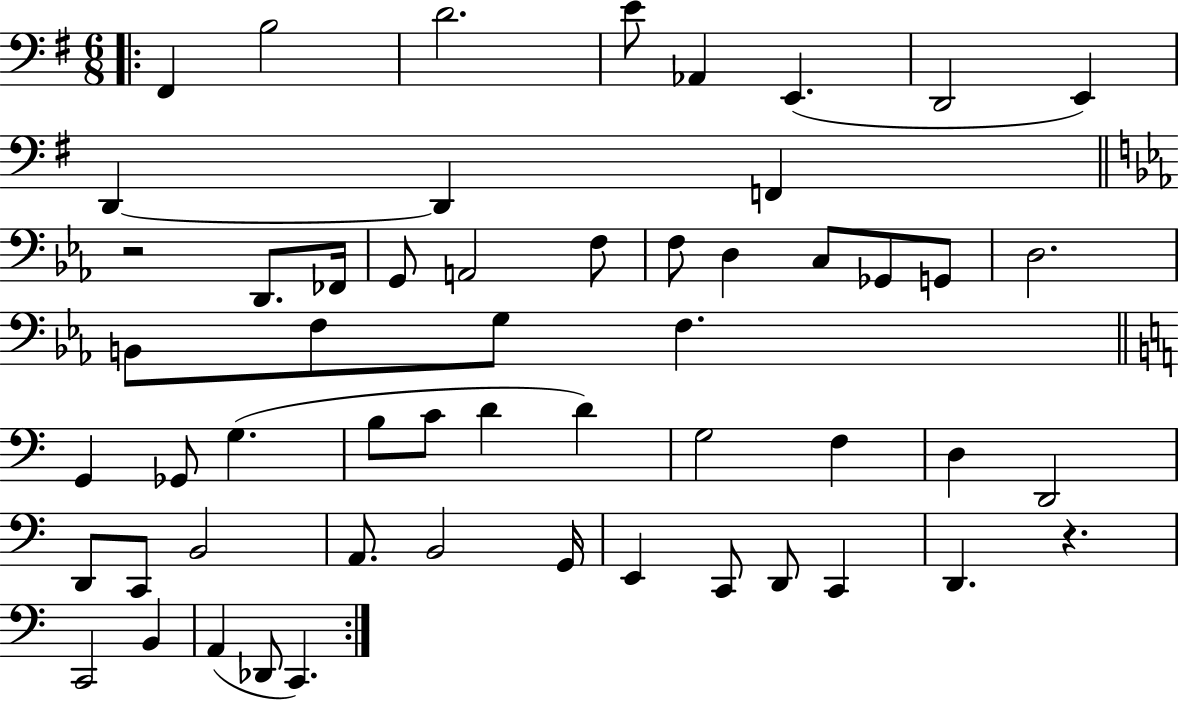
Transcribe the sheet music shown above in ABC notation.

X:1
T:
M:6/8
L:1/8
K:G clef=bass
|: F,,2 B,4 | D6 | E _A,,2 (E,,3 | D,,4 E,,2) |
D,,2- D,,2 =F,,2 ||
K:Eb clef=bass
z4 D,,3/2 _F,,/2 | G,, =A,,4 F, | F, D,2 C, _G,, =G,, | D,6 |
=B,, F, G, F,3 ||
K:Am clef=bass
G,,2 _G,, (=G,3 | B, C D2 D2) | G,4 F,2 | D,2 D,,4 |
D,, C,, B,,4 | A,,3/2 B,,4 G,,/2 | E,,2 C,, D,, C,,2 | D,,3 z3 |
C,,4 B,,2 | (A,,2 _D,, C,,3) :|